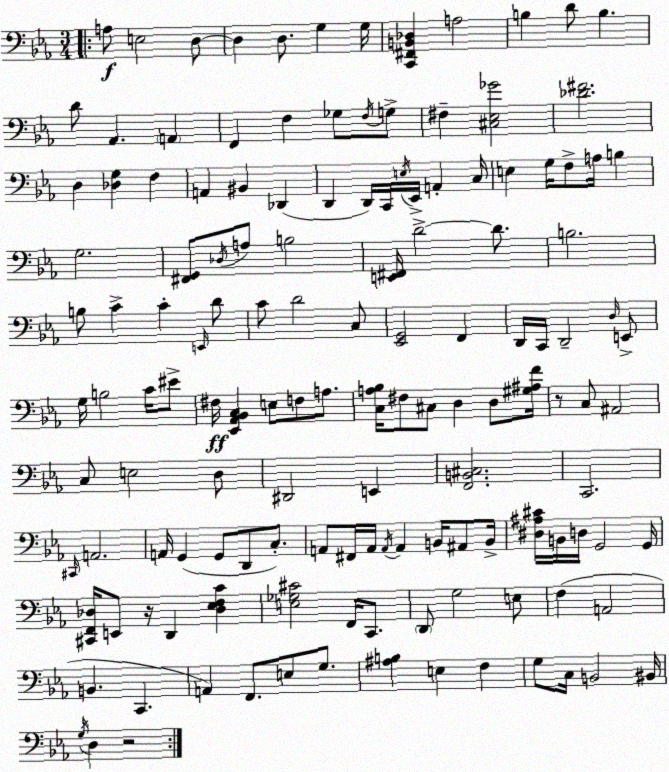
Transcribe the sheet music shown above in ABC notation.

X:1
T:
M:3/4
L:1/8
K:Eb clef=bass
|: !f!=A, =E,4 D,- | D,2 D,3/2 G,2 G,/2 | [C,,^F,,=B,,_D,]2 =A,4 | =B,2 D =B,3 |
D A,,3 =A,,2 | F,,2 F,2 _G, {/F,/2} !accent!=G, | !tenuto!^F,2 [^C,E,_G]4 | [_D^F]6 |
D,2 [_D,G,]2 F,2 | =A,,2 ^B,,2 (_D,,2 | D,,2 D,,/2) C,,/2 {/=E,/2} !accent!_E,,/2 .=A,,2 C,/2 | =E,2 G,/2 !accent!F, =A,/2 =B,2 |
G,6 | [^F,,G,,] {/_D,/2} =A, =B,4 | [=E,,^F,,]/2 !accent!D4- D3/2 | =B,6 |
=B, !accent!C2 .C2 {=E,,/2} D | C D4 C, | [E,,G,,]4 F,,2 | D,,/2 C,,/2 !tenuto!D,,4 {D,/2} !accent!=E,, |
G,/2 =B,4 C/2 !accent!^E | !ff!^F,/2 [E,,A,,B,,C,]2 =E, =F, =A,3/2 | [C,=A,B,]/2 ^F, ^C, D,2 D, [^G,^A,=F]/2 | z C, ^A,,4 |
C, =E,4 D, | ^D,,4 =E,,2 | [F,,=B,,^C,]6 | C,,6 |
{^C,,/2} =A,,6 | =A,,/2 (G,,2 G,, D,, .C,3/2) | =A,, ^F,,/2 =A,,/2 {/=A,,/2} =A,,2 =B,,/2 ^A,, !accent!=B,,/2 | [^D,^A,^C]/2 =B,,/2 =D,/2 G,,4 G,,/2 |
[^C,,F,,_D,]/2 =E,, z/2 =D,,2 [_D,_E,F,=C]2 | [=E,_G,^C]4 F,,/2 =C,,3/2 | D,, G,4 =E, | (F,2 =A,,4 |
=B,,3 C,,3 | =A,,2) F,,3/2 =E, G,3/2 | [^A,=B,]2 =E,2 F,2 | G, C,/2 =B,,4 ^B,,/2 |
{/G,/2} D,2 z4 :|